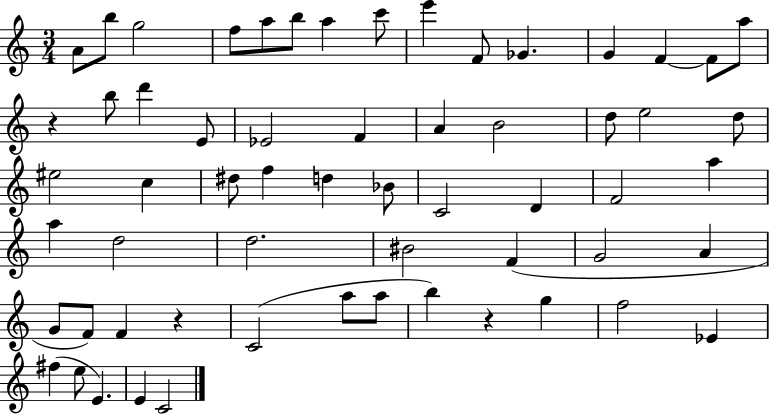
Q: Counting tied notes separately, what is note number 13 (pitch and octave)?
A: F4